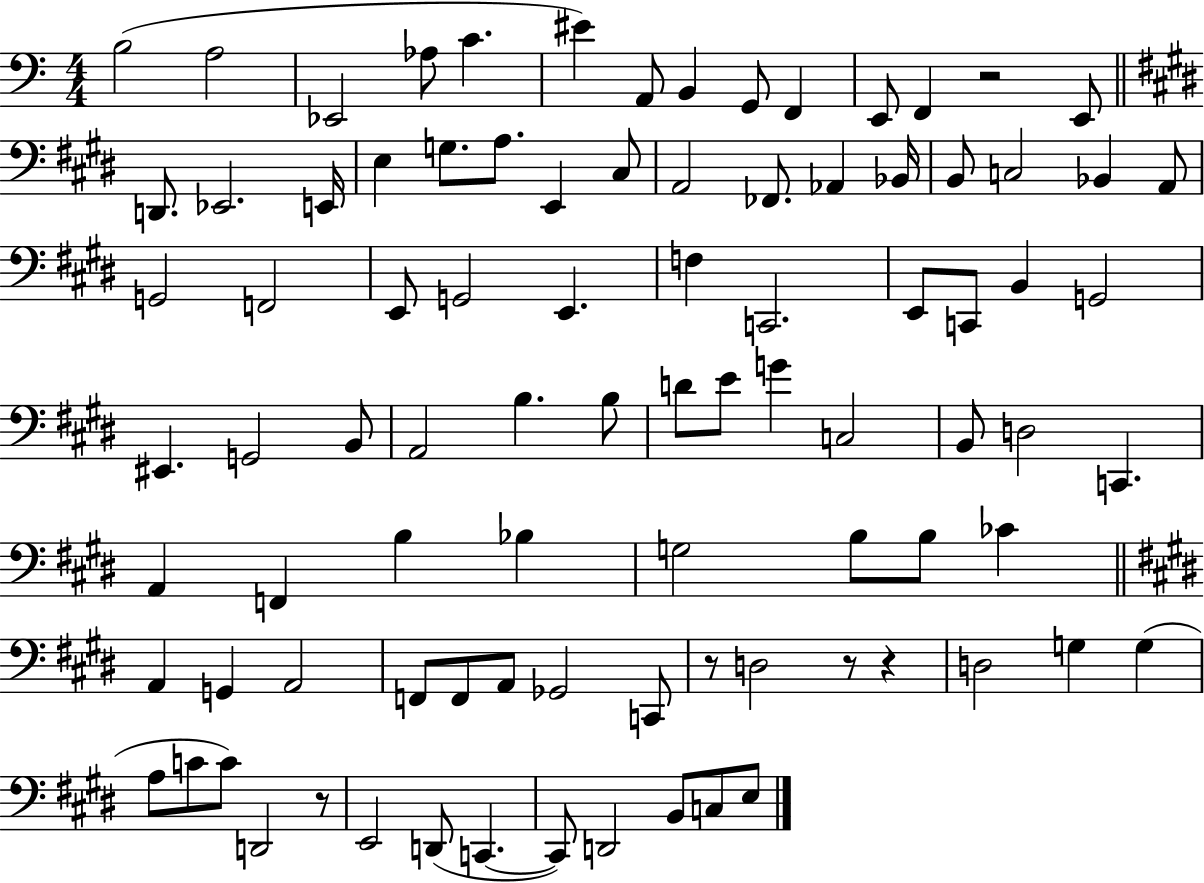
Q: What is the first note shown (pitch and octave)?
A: B3